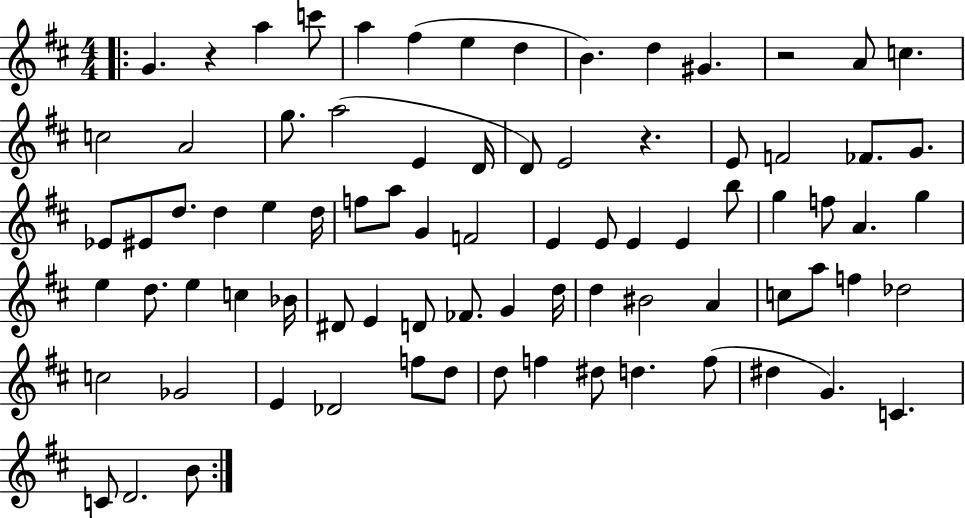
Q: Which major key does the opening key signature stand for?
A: D major